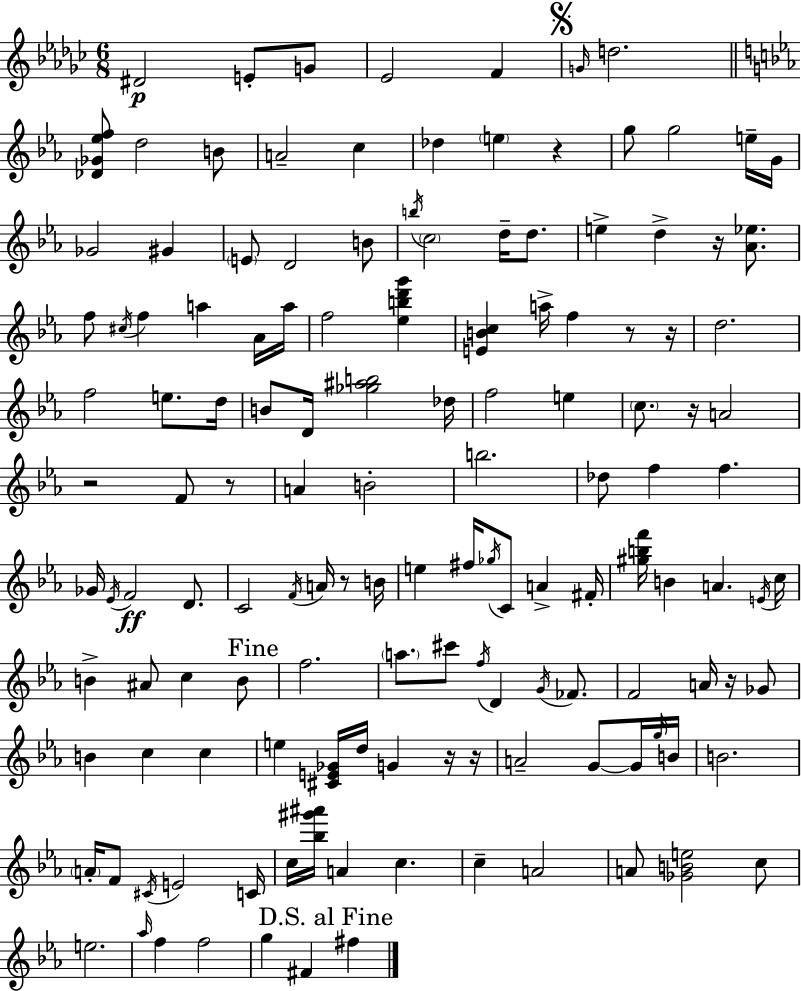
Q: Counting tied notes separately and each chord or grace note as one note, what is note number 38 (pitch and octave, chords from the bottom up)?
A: [Eb5,B5,D6,G6]